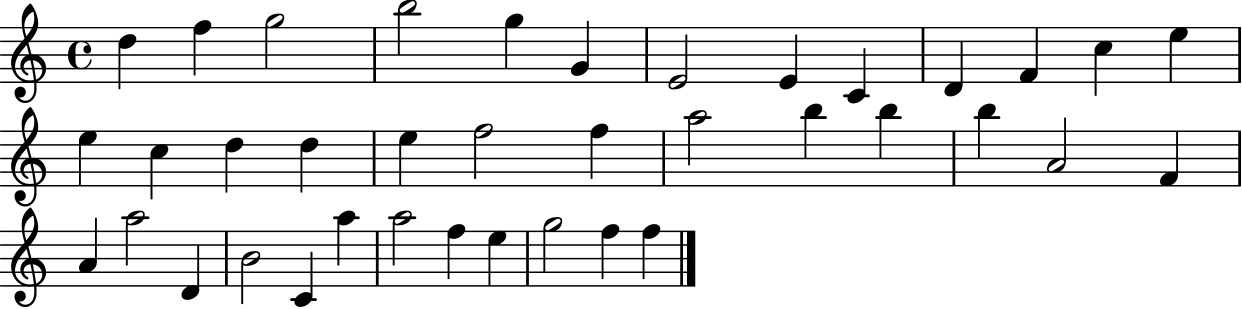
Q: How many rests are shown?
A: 0